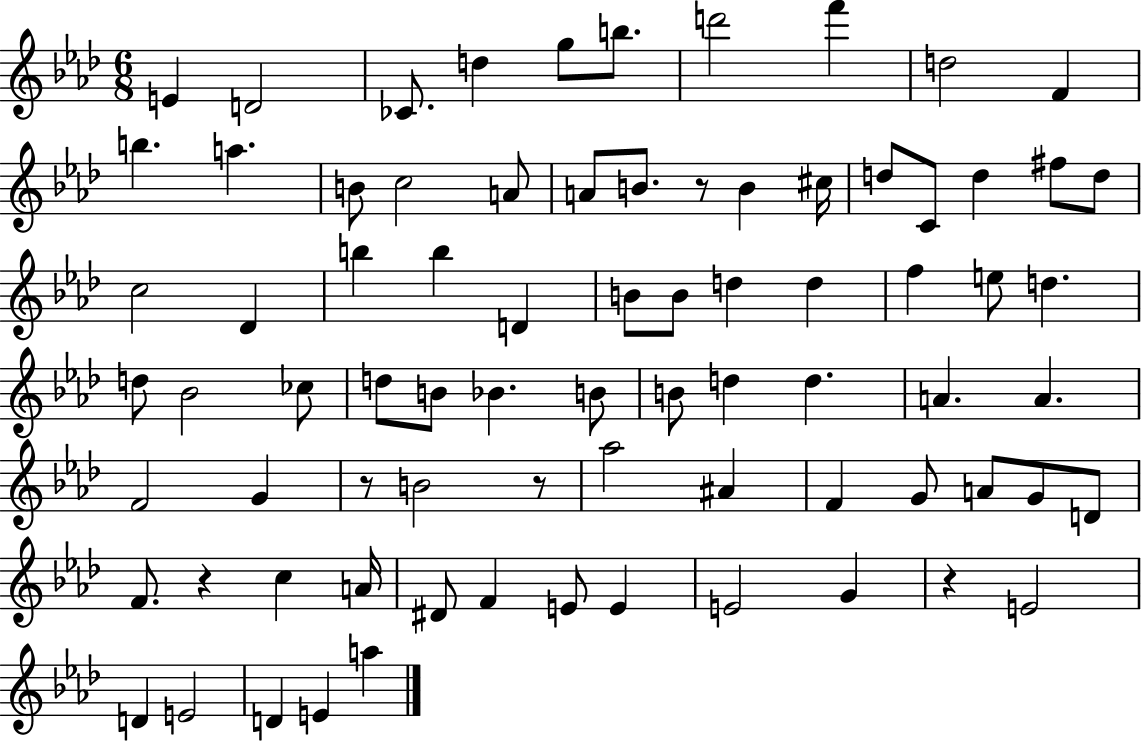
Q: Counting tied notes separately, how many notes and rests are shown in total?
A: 78